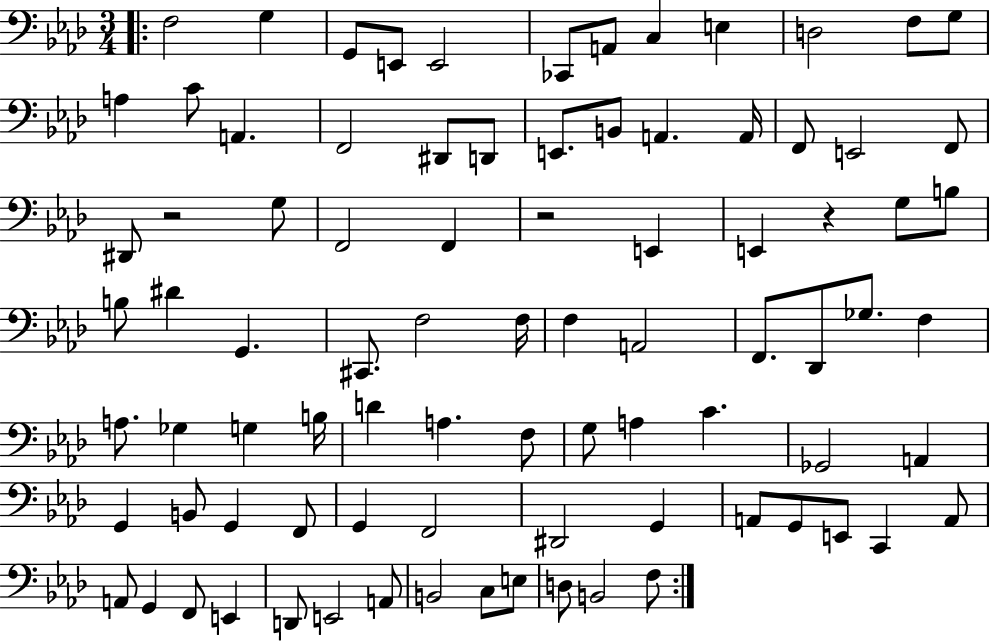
X:1
T:
M:3/4
L:1/8
K:Ab clef=bass
|: F,4 G,2 | G,, =E,, =E,,4 | _C,, =A,, =C,2 =E,2 | =D,4 F, G, |
=A,2 C =A,,3 | F,,4 ^D,, =D,, | =E,,3/2 =B,, =A,,3 =A,,/2 | F,, =E,,4 F,, |
^D,, z4 G, | F,,4 F,,2 | z4 =E,,2 | =E,,2 z2 G, =B, |
=B, ^D2 G,,3 | ^C,,3/2 F,4 F,/2 | F,2 =A,,4 | F,,3/2 D,, _G,3/2 F,2 |
=A,3/2 _G,2 =G,2 =B,/2 | =D2 =A,3 F, | G, =A,2 C3 | _G,,4 =A,,2 |
G,,2 =B,, G,,2 F,, | G,,2 F,,4 | ^D,,4 G,,2 | =A,, G,, =E,, C,,2 =A,, |
=A,, G,,2 F,, =E,,2 | =D,, =E,,4 =A,, | =B,,4 C, =E, | =D, =B,,4 F, :|